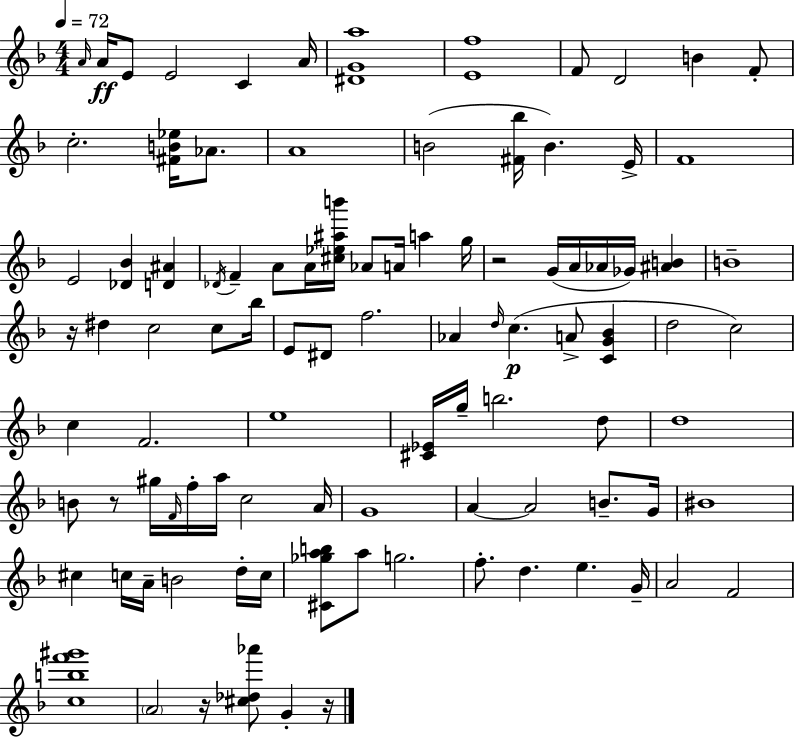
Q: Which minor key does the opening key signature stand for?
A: D minor